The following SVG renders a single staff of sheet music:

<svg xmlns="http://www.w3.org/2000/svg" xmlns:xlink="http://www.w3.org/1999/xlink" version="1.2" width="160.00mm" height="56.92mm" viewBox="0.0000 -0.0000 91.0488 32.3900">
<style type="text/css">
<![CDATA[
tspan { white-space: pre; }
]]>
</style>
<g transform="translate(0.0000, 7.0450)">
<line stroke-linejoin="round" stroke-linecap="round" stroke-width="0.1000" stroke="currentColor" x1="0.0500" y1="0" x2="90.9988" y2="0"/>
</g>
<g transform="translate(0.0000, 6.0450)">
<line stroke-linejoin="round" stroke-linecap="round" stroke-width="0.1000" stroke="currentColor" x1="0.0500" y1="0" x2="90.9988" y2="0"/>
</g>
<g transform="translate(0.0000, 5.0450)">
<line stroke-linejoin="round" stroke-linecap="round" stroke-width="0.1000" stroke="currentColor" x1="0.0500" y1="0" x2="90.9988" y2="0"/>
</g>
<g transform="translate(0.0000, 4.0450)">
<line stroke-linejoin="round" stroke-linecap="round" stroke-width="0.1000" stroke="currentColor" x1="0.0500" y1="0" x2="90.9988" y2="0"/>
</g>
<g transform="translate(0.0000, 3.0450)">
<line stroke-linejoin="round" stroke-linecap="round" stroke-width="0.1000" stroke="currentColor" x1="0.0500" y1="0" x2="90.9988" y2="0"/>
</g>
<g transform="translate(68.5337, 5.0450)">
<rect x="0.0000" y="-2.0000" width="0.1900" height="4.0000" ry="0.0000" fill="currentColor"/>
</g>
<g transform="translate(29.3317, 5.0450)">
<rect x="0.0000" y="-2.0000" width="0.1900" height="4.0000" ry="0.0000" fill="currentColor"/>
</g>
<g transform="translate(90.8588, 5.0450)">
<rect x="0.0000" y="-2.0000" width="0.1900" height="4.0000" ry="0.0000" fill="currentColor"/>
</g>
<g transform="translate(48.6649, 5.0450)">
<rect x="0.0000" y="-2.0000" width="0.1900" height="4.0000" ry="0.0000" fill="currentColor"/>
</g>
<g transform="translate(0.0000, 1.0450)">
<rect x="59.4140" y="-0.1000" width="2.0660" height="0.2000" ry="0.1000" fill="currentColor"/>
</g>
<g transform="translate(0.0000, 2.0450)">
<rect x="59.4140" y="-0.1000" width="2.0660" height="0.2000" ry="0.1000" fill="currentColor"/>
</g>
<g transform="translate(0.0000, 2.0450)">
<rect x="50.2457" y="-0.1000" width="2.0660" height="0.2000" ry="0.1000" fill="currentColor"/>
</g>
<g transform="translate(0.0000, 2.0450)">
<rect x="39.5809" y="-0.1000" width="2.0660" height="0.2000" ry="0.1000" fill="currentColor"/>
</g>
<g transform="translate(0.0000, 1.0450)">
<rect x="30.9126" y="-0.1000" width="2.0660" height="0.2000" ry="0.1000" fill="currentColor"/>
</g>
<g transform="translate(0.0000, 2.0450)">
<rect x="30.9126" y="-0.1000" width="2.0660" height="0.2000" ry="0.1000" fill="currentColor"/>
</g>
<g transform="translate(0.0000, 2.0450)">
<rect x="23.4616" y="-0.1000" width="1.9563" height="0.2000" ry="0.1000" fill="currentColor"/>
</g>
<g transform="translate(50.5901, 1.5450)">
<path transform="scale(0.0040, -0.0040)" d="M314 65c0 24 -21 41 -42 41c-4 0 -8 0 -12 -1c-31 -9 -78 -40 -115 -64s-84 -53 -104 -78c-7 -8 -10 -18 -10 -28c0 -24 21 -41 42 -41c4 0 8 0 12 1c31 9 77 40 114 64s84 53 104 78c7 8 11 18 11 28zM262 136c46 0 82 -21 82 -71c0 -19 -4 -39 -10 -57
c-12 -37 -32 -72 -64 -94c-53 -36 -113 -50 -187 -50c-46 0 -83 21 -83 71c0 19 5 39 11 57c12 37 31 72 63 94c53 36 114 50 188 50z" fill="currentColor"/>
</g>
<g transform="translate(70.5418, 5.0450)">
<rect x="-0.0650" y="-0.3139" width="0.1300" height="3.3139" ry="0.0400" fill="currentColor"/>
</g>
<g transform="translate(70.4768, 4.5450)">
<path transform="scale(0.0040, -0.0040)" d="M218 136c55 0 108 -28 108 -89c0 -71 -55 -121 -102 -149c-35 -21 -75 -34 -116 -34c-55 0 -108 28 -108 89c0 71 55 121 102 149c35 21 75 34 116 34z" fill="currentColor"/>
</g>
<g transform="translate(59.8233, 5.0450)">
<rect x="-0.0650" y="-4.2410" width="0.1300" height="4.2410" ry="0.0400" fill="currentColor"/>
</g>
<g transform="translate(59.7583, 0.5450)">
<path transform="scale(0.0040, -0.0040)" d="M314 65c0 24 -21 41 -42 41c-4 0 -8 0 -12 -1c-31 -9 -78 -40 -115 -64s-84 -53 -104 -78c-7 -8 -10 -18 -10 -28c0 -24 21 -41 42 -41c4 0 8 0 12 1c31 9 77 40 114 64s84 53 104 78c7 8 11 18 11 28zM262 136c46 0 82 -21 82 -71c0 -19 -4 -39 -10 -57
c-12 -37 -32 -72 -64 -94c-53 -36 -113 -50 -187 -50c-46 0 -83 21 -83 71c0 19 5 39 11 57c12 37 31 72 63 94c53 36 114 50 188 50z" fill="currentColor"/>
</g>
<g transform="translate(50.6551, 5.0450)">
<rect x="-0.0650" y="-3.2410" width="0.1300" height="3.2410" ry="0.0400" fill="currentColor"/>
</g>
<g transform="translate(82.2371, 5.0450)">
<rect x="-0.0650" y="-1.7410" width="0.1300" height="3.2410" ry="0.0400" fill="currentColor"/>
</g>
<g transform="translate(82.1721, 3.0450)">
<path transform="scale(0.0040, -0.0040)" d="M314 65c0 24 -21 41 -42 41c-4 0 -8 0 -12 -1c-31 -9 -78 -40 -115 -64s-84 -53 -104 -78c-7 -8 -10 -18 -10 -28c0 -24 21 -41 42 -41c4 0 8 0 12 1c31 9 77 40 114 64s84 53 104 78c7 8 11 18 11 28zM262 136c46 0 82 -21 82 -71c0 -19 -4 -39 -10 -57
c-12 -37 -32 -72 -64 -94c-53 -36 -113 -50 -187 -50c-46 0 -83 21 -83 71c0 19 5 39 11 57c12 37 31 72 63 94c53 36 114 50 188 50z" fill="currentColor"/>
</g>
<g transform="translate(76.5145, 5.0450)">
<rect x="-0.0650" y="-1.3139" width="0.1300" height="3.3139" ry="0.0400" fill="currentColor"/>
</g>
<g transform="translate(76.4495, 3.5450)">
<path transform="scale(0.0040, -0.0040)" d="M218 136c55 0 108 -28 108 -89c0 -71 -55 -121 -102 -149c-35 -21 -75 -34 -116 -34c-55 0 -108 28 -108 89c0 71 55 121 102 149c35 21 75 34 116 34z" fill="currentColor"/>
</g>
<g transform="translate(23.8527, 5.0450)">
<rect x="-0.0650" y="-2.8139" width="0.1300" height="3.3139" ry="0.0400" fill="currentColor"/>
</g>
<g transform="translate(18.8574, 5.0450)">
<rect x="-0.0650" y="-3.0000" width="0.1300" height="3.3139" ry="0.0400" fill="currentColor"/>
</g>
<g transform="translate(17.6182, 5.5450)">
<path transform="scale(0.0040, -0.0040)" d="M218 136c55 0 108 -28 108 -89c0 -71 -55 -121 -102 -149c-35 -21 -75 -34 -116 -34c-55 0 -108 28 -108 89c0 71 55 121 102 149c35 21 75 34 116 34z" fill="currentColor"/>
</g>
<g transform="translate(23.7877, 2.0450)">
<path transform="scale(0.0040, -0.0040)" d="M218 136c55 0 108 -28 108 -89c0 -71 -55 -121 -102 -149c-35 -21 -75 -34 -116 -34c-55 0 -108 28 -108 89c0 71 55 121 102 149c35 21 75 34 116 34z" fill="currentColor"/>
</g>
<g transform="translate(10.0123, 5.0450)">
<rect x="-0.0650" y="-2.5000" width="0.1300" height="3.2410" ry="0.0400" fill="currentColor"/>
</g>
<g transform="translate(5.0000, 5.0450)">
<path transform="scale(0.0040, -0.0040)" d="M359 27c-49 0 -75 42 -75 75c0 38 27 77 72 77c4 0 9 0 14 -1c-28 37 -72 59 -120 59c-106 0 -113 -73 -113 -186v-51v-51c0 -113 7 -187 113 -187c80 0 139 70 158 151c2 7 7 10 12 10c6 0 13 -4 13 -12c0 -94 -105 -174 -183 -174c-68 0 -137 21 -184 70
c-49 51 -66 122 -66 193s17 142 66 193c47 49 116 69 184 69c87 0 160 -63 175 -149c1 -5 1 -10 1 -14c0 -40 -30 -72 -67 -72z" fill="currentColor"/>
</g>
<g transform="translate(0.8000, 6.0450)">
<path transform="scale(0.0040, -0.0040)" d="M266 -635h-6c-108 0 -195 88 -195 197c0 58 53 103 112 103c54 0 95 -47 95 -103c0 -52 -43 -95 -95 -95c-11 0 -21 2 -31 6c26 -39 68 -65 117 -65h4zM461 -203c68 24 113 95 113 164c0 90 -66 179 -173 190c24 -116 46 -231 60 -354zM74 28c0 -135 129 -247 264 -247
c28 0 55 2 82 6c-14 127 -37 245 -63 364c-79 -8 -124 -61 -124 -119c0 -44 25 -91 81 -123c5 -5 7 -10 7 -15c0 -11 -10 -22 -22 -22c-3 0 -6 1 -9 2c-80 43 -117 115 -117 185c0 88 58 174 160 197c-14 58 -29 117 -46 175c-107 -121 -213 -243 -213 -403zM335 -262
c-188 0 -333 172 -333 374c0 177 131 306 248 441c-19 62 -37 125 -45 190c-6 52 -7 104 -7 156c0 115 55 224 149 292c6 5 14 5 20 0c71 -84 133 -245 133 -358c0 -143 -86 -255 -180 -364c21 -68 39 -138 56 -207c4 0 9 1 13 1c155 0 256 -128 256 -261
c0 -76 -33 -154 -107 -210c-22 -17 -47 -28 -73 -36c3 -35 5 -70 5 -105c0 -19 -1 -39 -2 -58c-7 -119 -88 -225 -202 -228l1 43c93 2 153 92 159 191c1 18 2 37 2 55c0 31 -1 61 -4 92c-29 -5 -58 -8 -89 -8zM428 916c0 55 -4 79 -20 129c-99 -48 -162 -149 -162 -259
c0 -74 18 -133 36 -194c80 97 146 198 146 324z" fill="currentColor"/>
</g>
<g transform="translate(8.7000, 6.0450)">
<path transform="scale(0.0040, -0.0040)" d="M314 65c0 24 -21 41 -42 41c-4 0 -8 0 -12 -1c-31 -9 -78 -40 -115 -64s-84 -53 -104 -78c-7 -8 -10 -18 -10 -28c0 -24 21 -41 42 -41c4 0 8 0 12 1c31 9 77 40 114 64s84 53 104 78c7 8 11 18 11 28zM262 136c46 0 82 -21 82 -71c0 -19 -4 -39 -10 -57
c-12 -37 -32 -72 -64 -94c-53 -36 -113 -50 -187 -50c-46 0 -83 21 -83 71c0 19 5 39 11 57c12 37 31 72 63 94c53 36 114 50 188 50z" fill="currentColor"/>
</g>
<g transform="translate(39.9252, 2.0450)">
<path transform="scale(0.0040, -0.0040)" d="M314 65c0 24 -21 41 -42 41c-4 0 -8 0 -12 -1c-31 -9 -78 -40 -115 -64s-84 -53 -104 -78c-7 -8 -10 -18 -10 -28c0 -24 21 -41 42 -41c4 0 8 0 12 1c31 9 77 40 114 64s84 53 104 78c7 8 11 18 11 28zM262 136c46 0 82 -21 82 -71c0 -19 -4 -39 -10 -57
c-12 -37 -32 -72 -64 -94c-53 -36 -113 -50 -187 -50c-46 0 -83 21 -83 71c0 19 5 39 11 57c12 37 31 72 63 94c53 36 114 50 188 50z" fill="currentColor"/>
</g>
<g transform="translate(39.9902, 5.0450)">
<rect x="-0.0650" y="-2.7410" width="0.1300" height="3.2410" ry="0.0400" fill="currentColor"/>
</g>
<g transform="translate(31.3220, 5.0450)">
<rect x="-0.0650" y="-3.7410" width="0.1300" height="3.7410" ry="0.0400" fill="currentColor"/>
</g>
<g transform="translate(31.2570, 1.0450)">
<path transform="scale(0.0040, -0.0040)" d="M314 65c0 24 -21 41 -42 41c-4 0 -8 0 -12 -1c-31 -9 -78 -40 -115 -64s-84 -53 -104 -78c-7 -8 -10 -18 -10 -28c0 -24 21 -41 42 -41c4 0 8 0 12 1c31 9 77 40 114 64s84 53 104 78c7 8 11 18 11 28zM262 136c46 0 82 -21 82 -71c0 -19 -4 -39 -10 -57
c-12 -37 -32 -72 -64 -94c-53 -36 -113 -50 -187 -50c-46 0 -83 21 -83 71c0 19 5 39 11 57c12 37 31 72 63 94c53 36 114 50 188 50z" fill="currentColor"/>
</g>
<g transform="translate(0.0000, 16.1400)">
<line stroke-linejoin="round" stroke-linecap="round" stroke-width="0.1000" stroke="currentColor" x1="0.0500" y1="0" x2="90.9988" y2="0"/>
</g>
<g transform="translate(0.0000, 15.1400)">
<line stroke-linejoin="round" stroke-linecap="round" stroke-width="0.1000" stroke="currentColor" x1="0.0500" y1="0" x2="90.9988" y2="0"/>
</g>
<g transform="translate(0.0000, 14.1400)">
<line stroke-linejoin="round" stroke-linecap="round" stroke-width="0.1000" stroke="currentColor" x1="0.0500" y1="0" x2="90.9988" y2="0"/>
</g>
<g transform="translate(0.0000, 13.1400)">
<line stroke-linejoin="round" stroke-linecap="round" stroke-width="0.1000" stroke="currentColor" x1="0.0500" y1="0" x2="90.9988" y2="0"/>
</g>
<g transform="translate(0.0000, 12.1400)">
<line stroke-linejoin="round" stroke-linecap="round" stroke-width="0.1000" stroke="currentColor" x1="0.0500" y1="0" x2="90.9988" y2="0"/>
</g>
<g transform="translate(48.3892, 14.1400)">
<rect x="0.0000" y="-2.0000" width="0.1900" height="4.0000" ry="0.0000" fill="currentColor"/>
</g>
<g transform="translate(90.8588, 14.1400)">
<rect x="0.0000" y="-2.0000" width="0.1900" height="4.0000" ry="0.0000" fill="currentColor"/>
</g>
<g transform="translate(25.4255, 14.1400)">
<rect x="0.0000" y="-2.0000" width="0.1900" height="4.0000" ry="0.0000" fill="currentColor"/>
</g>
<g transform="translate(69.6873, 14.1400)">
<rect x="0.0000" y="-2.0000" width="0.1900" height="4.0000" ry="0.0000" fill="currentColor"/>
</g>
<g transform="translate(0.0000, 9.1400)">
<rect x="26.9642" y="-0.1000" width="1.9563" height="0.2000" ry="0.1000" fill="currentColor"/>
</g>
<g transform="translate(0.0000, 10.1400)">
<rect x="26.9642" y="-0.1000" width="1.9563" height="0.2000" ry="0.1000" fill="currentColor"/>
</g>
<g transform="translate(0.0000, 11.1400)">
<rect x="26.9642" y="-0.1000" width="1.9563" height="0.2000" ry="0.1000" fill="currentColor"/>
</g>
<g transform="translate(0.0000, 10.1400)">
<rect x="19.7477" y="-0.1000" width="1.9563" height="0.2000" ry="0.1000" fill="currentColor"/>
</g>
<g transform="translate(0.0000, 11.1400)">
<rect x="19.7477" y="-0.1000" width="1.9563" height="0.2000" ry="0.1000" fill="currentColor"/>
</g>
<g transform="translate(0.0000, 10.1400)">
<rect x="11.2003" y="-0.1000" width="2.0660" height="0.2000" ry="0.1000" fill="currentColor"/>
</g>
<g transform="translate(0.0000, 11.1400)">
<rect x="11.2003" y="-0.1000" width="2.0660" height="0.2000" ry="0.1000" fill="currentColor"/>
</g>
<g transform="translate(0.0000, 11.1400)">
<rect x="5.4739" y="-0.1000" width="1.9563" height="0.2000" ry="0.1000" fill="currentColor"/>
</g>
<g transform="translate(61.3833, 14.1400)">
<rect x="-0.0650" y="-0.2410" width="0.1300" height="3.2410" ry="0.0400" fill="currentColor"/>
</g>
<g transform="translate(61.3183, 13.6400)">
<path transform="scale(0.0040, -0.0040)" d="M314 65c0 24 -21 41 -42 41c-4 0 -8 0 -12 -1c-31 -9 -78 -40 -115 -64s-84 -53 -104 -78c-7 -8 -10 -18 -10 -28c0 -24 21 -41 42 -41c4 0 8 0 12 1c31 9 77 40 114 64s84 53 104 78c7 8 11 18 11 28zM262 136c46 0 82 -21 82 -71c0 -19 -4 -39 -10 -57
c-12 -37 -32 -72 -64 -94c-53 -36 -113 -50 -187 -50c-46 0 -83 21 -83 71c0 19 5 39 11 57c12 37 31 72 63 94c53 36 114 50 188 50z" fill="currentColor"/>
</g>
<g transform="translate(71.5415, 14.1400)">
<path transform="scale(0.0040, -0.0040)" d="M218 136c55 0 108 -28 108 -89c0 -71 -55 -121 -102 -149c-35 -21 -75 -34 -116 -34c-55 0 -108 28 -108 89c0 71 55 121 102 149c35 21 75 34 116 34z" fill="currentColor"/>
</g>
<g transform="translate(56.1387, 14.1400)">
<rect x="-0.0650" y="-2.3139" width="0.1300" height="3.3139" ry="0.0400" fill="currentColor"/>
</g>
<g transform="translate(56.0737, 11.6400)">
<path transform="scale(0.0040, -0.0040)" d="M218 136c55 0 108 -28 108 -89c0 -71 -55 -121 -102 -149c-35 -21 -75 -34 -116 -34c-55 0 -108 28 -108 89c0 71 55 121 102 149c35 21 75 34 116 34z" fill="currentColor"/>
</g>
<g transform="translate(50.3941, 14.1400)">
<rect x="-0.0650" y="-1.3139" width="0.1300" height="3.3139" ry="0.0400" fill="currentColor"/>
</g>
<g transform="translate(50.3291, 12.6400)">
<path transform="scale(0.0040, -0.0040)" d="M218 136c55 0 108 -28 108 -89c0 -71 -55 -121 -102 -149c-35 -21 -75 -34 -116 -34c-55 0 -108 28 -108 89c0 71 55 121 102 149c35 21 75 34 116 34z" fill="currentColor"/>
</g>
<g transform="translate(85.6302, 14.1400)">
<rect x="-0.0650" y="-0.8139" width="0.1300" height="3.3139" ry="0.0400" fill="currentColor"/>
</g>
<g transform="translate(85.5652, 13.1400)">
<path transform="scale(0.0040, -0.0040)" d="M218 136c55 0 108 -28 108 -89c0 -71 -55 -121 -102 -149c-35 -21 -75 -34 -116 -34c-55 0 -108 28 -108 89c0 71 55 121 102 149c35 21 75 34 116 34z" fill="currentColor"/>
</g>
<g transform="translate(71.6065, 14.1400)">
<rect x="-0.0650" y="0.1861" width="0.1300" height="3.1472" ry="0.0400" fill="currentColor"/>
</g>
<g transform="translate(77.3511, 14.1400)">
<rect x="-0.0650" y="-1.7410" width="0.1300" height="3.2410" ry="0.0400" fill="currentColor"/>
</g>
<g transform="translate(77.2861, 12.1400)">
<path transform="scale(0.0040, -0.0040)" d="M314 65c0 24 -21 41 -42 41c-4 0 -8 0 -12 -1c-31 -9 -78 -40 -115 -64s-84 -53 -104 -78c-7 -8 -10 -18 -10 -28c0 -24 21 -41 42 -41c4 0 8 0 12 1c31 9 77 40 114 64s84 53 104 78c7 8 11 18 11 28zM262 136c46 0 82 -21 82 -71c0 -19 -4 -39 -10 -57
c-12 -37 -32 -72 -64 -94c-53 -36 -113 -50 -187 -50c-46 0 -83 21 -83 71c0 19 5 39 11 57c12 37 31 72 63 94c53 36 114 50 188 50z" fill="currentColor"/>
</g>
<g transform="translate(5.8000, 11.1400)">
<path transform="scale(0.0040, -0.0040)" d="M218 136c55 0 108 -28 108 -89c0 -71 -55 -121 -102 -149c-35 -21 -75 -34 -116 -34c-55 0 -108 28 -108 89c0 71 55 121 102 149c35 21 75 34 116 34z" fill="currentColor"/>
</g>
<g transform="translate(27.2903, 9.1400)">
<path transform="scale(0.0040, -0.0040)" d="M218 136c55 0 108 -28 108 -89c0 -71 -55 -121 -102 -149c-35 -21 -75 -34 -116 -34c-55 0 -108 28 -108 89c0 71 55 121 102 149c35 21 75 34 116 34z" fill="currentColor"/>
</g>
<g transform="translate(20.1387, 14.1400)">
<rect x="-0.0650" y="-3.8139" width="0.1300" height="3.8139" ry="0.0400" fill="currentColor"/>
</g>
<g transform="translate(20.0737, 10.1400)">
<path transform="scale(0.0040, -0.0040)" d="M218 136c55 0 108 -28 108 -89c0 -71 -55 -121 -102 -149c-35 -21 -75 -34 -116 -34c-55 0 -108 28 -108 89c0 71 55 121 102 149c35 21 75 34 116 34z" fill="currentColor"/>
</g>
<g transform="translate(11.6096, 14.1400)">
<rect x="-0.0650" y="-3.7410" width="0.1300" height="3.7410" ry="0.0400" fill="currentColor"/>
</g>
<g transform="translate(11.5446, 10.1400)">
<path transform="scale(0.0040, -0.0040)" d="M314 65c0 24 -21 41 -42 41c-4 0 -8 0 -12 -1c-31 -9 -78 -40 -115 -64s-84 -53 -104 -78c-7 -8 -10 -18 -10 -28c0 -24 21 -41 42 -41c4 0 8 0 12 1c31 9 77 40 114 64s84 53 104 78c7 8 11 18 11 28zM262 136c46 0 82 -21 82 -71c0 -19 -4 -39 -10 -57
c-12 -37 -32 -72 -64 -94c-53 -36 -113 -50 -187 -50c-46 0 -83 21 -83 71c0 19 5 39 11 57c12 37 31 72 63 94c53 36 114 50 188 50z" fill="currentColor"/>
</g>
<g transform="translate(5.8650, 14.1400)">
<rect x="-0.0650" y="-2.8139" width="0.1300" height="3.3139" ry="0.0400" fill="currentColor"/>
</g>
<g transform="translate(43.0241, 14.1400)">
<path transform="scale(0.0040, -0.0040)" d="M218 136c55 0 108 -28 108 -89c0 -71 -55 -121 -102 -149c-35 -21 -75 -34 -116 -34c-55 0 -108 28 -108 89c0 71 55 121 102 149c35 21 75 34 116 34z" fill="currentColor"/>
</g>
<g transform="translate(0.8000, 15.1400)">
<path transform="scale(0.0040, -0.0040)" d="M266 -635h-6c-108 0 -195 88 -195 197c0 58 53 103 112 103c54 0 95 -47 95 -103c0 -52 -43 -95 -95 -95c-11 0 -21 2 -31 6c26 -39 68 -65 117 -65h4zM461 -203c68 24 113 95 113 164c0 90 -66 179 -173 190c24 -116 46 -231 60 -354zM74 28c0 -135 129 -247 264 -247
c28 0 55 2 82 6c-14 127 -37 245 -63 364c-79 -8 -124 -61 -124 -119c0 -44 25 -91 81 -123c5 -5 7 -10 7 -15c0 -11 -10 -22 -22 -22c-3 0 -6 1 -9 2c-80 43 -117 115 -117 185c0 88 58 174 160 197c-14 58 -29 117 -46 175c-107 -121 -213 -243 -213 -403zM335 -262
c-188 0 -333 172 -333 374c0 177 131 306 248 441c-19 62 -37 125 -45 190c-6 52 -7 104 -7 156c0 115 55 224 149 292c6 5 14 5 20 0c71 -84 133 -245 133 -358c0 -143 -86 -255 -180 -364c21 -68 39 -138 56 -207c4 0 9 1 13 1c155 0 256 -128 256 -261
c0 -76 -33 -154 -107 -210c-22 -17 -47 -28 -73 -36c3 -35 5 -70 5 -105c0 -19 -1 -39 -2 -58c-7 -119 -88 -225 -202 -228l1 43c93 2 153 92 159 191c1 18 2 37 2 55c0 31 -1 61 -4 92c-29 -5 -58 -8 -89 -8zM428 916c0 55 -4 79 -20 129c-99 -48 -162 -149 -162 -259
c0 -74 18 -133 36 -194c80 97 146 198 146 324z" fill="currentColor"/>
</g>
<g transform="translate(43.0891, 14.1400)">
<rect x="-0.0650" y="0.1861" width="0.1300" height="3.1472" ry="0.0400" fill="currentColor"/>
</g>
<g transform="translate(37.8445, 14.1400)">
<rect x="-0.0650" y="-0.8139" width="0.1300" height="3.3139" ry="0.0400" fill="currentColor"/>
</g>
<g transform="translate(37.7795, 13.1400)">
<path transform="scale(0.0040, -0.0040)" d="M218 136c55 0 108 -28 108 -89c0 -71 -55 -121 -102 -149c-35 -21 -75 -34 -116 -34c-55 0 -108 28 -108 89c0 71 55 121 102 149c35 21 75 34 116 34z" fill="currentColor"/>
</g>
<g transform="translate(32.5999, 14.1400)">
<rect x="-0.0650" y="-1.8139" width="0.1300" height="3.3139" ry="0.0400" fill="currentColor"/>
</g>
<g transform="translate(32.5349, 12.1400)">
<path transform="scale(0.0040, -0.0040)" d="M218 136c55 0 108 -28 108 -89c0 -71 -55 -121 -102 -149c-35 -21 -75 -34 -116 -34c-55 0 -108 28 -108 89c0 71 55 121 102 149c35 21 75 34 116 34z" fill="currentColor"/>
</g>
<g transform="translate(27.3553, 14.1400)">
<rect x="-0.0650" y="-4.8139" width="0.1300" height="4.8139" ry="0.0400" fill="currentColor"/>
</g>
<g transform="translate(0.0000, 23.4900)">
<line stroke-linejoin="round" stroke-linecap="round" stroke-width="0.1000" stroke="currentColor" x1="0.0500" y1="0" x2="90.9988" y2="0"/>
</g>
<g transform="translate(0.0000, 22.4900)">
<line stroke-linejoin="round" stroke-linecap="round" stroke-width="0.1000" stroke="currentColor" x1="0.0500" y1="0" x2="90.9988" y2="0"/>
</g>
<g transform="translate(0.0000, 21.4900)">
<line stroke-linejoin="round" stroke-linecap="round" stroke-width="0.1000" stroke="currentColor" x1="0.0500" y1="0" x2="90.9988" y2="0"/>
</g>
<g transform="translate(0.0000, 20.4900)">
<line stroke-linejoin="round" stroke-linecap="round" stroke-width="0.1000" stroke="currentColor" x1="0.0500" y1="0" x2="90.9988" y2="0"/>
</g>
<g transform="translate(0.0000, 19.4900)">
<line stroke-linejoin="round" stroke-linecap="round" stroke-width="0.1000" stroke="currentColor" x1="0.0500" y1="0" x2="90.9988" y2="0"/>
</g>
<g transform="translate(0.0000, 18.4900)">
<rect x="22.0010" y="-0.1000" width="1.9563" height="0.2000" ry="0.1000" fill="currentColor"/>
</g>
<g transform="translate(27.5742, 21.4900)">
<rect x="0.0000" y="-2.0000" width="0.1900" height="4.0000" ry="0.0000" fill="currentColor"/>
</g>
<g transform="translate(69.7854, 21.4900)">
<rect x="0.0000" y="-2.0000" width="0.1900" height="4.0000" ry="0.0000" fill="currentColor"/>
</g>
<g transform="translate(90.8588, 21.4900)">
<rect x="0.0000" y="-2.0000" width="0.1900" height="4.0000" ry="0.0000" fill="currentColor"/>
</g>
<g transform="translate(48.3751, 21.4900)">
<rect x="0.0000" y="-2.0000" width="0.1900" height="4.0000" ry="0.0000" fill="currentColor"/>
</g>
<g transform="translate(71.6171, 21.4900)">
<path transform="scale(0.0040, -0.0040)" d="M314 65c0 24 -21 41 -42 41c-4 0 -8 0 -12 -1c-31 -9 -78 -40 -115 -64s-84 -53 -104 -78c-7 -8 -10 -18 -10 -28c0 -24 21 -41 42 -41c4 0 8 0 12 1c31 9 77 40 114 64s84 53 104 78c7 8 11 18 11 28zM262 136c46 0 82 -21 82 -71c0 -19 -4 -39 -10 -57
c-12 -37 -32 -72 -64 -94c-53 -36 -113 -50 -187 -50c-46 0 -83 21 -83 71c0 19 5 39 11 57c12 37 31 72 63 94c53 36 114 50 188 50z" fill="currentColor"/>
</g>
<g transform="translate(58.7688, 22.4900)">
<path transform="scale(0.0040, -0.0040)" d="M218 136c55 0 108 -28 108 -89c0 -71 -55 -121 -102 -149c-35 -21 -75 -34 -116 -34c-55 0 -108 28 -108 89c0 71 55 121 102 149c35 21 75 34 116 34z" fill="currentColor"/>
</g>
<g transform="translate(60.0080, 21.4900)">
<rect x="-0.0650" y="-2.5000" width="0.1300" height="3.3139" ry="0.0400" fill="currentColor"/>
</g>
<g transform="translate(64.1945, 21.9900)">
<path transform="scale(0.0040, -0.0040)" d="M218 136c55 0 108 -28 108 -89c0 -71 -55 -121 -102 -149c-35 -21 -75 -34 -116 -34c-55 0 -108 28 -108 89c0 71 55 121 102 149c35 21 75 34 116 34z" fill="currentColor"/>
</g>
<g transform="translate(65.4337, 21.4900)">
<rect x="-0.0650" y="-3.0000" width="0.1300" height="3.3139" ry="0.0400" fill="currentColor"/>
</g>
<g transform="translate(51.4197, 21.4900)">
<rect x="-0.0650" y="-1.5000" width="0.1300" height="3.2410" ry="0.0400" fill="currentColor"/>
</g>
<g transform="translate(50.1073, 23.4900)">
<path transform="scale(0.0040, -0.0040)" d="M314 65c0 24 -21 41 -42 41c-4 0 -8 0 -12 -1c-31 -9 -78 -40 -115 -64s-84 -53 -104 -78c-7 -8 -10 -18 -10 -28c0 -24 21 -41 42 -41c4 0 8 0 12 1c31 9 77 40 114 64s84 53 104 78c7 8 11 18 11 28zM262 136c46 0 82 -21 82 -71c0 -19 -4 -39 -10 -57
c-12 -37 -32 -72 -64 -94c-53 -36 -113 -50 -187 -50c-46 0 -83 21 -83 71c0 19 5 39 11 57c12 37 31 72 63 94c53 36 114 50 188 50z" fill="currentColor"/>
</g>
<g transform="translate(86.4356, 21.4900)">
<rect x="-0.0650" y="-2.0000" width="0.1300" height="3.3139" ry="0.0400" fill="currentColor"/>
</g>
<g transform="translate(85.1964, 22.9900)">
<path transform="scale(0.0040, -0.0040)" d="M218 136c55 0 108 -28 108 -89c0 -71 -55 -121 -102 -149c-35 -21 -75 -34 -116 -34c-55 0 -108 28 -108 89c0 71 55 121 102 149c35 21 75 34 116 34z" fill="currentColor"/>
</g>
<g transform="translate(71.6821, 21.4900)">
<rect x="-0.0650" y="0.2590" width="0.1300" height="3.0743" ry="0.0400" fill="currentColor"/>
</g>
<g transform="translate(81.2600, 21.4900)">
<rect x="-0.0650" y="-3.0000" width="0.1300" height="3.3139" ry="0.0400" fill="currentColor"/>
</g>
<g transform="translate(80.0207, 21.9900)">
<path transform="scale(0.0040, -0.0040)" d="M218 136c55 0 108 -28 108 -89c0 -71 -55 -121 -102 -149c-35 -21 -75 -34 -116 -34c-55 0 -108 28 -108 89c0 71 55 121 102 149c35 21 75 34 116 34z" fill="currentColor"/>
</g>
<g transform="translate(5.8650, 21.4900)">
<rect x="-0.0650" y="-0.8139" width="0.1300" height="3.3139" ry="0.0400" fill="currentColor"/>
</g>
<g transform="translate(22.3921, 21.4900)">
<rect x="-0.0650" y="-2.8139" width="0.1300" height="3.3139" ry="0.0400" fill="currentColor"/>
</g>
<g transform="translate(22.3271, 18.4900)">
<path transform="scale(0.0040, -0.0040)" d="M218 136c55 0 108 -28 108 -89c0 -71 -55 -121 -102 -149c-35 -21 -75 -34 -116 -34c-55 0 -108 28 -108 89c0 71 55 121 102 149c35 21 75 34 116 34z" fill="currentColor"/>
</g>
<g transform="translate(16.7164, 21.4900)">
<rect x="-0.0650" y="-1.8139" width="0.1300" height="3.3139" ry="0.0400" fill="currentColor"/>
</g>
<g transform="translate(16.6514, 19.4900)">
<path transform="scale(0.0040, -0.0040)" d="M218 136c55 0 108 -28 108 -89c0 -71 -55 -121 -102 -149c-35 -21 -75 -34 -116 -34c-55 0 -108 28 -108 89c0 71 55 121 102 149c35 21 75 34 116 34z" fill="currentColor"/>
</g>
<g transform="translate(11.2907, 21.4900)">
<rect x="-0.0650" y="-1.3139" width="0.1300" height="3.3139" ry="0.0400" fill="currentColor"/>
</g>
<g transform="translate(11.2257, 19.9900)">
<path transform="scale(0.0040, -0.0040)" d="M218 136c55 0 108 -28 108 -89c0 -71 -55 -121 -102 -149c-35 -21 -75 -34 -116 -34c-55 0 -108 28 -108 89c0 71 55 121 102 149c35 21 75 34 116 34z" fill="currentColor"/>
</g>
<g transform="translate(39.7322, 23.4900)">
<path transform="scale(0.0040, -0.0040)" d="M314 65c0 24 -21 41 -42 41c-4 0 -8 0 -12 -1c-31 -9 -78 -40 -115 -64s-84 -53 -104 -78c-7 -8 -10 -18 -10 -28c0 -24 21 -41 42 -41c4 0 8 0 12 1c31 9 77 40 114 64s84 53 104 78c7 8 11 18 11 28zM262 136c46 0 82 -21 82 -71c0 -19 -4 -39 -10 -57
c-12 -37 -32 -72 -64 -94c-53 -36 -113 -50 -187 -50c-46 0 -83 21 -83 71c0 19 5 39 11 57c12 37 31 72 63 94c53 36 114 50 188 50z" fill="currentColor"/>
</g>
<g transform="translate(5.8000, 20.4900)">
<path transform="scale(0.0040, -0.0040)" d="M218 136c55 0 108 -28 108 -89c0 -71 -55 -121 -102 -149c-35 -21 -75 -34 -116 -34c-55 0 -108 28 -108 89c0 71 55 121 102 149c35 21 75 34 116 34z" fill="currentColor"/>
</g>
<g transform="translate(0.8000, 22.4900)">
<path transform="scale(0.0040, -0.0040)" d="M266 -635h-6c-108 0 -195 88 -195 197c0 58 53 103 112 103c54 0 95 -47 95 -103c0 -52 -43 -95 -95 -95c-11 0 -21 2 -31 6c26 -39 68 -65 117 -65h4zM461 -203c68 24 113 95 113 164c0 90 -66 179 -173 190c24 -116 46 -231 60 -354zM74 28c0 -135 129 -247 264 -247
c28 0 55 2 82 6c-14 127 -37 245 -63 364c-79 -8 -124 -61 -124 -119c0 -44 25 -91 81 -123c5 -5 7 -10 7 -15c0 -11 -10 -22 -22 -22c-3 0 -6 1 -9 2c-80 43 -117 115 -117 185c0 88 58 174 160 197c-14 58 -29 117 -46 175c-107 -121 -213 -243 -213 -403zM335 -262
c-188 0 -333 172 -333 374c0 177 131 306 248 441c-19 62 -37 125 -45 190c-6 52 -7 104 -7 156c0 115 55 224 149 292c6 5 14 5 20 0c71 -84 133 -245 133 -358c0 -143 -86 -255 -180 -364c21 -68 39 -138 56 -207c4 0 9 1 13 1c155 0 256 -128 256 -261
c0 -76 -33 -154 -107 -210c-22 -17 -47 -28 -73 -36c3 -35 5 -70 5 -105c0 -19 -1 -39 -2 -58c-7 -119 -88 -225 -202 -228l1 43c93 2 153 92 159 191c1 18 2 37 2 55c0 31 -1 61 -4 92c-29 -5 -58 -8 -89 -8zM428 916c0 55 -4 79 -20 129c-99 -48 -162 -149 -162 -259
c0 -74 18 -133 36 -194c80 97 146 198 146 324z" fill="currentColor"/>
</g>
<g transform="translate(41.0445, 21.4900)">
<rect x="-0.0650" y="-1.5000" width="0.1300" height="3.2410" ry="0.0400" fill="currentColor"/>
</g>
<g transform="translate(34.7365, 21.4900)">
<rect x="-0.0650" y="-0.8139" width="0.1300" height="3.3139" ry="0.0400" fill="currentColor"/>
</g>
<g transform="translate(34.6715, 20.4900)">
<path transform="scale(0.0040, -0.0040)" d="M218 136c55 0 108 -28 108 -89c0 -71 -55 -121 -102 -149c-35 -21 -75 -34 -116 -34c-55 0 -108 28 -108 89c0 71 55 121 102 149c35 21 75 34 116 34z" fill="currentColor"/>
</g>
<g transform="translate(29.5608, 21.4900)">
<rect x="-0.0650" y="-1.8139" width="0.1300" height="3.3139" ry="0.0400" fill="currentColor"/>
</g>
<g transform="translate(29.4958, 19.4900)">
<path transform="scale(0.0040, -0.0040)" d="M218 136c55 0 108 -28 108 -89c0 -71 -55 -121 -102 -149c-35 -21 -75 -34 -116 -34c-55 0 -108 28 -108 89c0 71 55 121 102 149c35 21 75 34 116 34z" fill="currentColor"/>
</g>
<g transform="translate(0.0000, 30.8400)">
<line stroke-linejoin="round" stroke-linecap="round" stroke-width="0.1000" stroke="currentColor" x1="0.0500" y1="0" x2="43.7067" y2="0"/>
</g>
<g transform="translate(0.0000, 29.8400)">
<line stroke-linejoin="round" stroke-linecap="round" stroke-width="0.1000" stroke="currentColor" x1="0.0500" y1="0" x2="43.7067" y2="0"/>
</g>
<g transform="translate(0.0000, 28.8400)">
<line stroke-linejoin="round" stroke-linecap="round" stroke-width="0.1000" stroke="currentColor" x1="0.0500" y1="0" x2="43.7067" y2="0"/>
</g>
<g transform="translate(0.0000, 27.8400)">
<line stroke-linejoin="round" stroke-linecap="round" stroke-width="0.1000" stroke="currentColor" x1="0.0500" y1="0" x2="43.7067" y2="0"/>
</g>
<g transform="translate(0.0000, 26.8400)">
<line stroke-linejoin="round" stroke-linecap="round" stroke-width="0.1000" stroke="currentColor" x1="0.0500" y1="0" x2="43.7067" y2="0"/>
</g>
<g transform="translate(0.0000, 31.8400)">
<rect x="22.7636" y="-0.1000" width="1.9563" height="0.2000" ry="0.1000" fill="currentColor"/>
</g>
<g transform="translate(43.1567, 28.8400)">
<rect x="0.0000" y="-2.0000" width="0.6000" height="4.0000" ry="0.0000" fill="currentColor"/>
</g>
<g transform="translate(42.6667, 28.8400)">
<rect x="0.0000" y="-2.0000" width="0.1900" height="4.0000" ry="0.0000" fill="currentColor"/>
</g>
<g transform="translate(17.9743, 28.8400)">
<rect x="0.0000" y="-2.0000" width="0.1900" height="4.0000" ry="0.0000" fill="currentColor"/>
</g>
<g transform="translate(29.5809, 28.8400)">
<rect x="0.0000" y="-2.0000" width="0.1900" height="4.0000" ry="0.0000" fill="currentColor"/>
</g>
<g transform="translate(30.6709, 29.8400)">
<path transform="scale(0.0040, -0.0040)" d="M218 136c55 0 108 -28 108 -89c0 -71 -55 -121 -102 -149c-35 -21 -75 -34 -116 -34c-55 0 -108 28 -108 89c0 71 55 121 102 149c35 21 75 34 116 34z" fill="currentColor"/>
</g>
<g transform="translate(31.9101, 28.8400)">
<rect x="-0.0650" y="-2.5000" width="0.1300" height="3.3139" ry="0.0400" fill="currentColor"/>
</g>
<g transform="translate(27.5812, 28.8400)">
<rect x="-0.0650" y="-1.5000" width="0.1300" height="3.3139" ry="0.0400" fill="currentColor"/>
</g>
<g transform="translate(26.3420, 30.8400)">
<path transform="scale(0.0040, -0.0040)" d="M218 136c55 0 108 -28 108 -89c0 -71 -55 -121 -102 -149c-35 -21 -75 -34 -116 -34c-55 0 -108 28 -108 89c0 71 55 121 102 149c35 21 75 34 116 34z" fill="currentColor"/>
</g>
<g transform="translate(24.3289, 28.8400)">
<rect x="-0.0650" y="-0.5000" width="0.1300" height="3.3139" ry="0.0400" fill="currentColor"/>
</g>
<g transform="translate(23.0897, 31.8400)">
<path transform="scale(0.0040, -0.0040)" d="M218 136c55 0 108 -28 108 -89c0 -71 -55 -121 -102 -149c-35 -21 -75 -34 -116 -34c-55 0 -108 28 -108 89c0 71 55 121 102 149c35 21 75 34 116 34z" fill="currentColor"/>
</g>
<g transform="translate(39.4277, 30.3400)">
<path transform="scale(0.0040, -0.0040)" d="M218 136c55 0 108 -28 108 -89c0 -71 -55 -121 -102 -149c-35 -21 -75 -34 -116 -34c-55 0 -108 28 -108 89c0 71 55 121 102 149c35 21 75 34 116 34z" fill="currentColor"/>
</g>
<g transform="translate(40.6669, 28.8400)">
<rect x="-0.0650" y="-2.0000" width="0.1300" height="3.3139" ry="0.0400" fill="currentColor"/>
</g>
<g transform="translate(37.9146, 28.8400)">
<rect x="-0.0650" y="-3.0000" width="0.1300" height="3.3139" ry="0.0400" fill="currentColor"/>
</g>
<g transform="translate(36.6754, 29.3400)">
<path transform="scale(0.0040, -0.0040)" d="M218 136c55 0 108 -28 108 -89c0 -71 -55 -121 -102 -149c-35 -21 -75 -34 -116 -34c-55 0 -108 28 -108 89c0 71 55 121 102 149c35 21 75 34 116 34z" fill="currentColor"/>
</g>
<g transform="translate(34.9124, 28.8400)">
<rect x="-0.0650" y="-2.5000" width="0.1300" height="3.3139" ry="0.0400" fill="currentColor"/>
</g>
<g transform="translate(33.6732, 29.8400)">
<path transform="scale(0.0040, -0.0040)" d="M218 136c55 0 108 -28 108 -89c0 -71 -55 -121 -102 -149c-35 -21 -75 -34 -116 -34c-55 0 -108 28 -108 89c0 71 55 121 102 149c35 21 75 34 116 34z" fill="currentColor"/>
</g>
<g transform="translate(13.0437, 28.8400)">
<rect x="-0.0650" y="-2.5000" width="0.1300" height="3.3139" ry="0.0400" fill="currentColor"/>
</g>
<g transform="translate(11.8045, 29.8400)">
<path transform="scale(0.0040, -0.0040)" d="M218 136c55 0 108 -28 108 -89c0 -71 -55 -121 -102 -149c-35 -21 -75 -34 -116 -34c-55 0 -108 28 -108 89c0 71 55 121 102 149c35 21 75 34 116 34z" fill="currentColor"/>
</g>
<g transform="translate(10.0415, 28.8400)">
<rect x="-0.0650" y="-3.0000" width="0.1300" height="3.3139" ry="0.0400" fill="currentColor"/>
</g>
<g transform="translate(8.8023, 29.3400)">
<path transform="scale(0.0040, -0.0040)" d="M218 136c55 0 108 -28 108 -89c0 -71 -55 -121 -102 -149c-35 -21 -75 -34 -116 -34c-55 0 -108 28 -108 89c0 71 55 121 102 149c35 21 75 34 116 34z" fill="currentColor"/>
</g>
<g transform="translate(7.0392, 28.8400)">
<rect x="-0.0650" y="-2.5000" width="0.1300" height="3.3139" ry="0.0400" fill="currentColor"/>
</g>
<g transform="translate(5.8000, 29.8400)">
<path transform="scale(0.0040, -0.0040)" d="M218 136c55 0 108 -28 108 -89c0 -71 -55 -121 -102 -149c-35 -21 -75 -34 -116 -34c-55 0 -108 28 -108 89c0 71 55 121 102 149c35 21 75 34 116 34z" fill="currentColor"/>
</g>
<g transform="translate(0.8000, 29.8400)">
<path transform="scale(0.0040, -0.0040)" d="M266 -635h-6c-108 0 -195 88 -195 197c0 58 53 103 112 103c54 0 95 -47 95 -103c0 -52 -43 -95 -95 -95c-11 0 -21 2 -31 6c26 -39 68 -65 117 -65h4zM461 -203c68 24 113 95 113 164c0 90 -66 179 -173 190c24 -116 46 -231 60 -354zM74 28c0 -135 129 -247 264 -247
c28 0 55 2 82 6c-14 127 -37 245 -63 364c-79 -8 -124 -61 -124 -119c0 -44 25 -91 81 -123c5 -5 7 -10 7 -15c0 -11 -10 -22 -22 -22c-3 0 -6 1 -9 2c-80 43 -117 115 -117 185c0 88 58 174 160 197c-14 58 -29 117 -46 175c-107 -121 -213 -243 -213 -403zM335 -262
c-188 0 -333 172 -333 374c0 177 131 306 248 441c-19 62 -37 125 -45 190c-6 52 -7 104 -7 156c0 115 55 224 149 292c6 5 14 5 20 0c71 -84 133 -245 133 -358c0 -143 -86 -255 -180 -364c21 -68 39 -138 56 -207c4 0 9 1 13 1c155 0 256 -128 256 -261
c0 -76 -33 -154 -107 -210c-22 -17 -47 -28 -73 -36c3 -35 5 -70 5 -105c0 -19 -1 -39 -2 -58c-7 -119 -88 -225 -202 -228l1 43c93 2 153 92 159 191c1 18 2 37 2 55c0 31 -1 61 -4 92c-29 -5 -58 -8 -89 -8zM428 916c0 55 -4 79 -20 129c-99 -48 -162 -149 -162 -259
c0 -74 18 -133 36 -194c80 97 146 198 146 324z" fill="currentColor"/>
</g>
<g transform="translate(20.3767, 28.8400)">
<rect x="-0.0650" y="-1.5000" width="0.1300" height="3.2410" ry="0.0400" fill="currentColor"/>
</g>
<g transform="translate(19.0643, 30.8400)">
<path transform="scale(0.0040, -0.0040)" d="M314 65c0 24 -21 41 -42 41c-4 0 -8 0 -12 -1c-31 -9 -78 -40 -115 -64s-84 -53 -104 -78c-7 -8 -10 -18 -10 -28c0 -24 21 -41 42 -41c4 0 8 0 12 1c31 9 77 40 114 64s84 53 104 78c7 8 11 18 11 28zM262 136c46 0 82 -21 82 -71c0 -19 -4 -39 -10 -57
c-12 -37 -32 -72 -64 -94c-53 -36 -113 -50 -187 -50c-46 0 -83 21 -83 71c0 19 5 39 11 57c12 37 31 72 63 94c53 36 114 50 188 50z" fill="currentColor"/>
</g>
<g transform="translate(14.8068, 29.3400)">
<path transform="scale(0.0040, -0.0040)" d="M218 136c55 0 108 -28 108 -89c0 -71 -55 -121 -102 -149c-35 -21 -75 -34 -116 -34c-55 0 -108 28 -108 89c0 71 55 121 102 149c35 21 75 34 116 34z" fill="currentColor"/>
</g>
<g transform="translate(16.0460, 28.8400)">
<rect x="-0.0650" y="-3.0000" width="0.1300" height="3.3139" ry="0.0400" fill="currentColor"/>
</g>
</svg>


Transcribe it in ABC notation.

X:1
T:
M:C
L:1/8
K:C
G4 A2 a2 | c'4 a4 | b4 d'4 | c2 e2 f4 |
a2 c'4 c'2 | e'2 f2 d2 B2 | e2 g2 c4 | B2 f4 d2 |
d2 e2 f2 a2 | f2 d2 E4 | E4 G2 A2 | B4 A2 F2 |
G2 A2 G2 A2 | E4 C2 E2 | G2 G2 A2 F2 |]